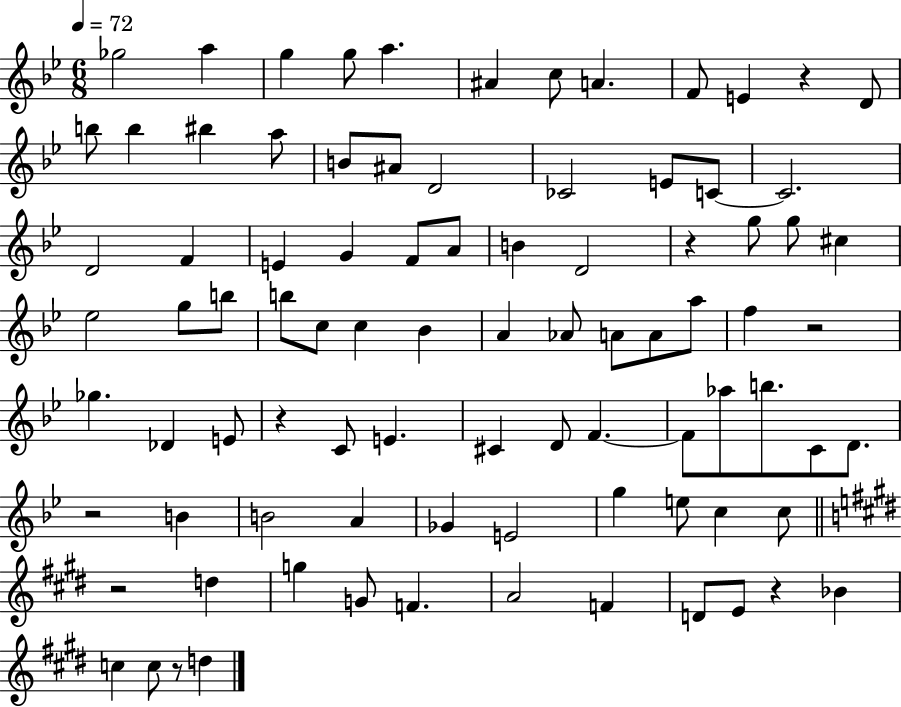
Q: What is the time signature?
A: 6/8